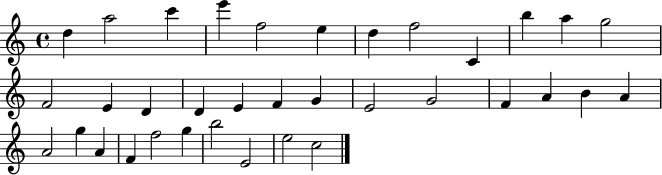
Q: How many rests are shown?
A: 0